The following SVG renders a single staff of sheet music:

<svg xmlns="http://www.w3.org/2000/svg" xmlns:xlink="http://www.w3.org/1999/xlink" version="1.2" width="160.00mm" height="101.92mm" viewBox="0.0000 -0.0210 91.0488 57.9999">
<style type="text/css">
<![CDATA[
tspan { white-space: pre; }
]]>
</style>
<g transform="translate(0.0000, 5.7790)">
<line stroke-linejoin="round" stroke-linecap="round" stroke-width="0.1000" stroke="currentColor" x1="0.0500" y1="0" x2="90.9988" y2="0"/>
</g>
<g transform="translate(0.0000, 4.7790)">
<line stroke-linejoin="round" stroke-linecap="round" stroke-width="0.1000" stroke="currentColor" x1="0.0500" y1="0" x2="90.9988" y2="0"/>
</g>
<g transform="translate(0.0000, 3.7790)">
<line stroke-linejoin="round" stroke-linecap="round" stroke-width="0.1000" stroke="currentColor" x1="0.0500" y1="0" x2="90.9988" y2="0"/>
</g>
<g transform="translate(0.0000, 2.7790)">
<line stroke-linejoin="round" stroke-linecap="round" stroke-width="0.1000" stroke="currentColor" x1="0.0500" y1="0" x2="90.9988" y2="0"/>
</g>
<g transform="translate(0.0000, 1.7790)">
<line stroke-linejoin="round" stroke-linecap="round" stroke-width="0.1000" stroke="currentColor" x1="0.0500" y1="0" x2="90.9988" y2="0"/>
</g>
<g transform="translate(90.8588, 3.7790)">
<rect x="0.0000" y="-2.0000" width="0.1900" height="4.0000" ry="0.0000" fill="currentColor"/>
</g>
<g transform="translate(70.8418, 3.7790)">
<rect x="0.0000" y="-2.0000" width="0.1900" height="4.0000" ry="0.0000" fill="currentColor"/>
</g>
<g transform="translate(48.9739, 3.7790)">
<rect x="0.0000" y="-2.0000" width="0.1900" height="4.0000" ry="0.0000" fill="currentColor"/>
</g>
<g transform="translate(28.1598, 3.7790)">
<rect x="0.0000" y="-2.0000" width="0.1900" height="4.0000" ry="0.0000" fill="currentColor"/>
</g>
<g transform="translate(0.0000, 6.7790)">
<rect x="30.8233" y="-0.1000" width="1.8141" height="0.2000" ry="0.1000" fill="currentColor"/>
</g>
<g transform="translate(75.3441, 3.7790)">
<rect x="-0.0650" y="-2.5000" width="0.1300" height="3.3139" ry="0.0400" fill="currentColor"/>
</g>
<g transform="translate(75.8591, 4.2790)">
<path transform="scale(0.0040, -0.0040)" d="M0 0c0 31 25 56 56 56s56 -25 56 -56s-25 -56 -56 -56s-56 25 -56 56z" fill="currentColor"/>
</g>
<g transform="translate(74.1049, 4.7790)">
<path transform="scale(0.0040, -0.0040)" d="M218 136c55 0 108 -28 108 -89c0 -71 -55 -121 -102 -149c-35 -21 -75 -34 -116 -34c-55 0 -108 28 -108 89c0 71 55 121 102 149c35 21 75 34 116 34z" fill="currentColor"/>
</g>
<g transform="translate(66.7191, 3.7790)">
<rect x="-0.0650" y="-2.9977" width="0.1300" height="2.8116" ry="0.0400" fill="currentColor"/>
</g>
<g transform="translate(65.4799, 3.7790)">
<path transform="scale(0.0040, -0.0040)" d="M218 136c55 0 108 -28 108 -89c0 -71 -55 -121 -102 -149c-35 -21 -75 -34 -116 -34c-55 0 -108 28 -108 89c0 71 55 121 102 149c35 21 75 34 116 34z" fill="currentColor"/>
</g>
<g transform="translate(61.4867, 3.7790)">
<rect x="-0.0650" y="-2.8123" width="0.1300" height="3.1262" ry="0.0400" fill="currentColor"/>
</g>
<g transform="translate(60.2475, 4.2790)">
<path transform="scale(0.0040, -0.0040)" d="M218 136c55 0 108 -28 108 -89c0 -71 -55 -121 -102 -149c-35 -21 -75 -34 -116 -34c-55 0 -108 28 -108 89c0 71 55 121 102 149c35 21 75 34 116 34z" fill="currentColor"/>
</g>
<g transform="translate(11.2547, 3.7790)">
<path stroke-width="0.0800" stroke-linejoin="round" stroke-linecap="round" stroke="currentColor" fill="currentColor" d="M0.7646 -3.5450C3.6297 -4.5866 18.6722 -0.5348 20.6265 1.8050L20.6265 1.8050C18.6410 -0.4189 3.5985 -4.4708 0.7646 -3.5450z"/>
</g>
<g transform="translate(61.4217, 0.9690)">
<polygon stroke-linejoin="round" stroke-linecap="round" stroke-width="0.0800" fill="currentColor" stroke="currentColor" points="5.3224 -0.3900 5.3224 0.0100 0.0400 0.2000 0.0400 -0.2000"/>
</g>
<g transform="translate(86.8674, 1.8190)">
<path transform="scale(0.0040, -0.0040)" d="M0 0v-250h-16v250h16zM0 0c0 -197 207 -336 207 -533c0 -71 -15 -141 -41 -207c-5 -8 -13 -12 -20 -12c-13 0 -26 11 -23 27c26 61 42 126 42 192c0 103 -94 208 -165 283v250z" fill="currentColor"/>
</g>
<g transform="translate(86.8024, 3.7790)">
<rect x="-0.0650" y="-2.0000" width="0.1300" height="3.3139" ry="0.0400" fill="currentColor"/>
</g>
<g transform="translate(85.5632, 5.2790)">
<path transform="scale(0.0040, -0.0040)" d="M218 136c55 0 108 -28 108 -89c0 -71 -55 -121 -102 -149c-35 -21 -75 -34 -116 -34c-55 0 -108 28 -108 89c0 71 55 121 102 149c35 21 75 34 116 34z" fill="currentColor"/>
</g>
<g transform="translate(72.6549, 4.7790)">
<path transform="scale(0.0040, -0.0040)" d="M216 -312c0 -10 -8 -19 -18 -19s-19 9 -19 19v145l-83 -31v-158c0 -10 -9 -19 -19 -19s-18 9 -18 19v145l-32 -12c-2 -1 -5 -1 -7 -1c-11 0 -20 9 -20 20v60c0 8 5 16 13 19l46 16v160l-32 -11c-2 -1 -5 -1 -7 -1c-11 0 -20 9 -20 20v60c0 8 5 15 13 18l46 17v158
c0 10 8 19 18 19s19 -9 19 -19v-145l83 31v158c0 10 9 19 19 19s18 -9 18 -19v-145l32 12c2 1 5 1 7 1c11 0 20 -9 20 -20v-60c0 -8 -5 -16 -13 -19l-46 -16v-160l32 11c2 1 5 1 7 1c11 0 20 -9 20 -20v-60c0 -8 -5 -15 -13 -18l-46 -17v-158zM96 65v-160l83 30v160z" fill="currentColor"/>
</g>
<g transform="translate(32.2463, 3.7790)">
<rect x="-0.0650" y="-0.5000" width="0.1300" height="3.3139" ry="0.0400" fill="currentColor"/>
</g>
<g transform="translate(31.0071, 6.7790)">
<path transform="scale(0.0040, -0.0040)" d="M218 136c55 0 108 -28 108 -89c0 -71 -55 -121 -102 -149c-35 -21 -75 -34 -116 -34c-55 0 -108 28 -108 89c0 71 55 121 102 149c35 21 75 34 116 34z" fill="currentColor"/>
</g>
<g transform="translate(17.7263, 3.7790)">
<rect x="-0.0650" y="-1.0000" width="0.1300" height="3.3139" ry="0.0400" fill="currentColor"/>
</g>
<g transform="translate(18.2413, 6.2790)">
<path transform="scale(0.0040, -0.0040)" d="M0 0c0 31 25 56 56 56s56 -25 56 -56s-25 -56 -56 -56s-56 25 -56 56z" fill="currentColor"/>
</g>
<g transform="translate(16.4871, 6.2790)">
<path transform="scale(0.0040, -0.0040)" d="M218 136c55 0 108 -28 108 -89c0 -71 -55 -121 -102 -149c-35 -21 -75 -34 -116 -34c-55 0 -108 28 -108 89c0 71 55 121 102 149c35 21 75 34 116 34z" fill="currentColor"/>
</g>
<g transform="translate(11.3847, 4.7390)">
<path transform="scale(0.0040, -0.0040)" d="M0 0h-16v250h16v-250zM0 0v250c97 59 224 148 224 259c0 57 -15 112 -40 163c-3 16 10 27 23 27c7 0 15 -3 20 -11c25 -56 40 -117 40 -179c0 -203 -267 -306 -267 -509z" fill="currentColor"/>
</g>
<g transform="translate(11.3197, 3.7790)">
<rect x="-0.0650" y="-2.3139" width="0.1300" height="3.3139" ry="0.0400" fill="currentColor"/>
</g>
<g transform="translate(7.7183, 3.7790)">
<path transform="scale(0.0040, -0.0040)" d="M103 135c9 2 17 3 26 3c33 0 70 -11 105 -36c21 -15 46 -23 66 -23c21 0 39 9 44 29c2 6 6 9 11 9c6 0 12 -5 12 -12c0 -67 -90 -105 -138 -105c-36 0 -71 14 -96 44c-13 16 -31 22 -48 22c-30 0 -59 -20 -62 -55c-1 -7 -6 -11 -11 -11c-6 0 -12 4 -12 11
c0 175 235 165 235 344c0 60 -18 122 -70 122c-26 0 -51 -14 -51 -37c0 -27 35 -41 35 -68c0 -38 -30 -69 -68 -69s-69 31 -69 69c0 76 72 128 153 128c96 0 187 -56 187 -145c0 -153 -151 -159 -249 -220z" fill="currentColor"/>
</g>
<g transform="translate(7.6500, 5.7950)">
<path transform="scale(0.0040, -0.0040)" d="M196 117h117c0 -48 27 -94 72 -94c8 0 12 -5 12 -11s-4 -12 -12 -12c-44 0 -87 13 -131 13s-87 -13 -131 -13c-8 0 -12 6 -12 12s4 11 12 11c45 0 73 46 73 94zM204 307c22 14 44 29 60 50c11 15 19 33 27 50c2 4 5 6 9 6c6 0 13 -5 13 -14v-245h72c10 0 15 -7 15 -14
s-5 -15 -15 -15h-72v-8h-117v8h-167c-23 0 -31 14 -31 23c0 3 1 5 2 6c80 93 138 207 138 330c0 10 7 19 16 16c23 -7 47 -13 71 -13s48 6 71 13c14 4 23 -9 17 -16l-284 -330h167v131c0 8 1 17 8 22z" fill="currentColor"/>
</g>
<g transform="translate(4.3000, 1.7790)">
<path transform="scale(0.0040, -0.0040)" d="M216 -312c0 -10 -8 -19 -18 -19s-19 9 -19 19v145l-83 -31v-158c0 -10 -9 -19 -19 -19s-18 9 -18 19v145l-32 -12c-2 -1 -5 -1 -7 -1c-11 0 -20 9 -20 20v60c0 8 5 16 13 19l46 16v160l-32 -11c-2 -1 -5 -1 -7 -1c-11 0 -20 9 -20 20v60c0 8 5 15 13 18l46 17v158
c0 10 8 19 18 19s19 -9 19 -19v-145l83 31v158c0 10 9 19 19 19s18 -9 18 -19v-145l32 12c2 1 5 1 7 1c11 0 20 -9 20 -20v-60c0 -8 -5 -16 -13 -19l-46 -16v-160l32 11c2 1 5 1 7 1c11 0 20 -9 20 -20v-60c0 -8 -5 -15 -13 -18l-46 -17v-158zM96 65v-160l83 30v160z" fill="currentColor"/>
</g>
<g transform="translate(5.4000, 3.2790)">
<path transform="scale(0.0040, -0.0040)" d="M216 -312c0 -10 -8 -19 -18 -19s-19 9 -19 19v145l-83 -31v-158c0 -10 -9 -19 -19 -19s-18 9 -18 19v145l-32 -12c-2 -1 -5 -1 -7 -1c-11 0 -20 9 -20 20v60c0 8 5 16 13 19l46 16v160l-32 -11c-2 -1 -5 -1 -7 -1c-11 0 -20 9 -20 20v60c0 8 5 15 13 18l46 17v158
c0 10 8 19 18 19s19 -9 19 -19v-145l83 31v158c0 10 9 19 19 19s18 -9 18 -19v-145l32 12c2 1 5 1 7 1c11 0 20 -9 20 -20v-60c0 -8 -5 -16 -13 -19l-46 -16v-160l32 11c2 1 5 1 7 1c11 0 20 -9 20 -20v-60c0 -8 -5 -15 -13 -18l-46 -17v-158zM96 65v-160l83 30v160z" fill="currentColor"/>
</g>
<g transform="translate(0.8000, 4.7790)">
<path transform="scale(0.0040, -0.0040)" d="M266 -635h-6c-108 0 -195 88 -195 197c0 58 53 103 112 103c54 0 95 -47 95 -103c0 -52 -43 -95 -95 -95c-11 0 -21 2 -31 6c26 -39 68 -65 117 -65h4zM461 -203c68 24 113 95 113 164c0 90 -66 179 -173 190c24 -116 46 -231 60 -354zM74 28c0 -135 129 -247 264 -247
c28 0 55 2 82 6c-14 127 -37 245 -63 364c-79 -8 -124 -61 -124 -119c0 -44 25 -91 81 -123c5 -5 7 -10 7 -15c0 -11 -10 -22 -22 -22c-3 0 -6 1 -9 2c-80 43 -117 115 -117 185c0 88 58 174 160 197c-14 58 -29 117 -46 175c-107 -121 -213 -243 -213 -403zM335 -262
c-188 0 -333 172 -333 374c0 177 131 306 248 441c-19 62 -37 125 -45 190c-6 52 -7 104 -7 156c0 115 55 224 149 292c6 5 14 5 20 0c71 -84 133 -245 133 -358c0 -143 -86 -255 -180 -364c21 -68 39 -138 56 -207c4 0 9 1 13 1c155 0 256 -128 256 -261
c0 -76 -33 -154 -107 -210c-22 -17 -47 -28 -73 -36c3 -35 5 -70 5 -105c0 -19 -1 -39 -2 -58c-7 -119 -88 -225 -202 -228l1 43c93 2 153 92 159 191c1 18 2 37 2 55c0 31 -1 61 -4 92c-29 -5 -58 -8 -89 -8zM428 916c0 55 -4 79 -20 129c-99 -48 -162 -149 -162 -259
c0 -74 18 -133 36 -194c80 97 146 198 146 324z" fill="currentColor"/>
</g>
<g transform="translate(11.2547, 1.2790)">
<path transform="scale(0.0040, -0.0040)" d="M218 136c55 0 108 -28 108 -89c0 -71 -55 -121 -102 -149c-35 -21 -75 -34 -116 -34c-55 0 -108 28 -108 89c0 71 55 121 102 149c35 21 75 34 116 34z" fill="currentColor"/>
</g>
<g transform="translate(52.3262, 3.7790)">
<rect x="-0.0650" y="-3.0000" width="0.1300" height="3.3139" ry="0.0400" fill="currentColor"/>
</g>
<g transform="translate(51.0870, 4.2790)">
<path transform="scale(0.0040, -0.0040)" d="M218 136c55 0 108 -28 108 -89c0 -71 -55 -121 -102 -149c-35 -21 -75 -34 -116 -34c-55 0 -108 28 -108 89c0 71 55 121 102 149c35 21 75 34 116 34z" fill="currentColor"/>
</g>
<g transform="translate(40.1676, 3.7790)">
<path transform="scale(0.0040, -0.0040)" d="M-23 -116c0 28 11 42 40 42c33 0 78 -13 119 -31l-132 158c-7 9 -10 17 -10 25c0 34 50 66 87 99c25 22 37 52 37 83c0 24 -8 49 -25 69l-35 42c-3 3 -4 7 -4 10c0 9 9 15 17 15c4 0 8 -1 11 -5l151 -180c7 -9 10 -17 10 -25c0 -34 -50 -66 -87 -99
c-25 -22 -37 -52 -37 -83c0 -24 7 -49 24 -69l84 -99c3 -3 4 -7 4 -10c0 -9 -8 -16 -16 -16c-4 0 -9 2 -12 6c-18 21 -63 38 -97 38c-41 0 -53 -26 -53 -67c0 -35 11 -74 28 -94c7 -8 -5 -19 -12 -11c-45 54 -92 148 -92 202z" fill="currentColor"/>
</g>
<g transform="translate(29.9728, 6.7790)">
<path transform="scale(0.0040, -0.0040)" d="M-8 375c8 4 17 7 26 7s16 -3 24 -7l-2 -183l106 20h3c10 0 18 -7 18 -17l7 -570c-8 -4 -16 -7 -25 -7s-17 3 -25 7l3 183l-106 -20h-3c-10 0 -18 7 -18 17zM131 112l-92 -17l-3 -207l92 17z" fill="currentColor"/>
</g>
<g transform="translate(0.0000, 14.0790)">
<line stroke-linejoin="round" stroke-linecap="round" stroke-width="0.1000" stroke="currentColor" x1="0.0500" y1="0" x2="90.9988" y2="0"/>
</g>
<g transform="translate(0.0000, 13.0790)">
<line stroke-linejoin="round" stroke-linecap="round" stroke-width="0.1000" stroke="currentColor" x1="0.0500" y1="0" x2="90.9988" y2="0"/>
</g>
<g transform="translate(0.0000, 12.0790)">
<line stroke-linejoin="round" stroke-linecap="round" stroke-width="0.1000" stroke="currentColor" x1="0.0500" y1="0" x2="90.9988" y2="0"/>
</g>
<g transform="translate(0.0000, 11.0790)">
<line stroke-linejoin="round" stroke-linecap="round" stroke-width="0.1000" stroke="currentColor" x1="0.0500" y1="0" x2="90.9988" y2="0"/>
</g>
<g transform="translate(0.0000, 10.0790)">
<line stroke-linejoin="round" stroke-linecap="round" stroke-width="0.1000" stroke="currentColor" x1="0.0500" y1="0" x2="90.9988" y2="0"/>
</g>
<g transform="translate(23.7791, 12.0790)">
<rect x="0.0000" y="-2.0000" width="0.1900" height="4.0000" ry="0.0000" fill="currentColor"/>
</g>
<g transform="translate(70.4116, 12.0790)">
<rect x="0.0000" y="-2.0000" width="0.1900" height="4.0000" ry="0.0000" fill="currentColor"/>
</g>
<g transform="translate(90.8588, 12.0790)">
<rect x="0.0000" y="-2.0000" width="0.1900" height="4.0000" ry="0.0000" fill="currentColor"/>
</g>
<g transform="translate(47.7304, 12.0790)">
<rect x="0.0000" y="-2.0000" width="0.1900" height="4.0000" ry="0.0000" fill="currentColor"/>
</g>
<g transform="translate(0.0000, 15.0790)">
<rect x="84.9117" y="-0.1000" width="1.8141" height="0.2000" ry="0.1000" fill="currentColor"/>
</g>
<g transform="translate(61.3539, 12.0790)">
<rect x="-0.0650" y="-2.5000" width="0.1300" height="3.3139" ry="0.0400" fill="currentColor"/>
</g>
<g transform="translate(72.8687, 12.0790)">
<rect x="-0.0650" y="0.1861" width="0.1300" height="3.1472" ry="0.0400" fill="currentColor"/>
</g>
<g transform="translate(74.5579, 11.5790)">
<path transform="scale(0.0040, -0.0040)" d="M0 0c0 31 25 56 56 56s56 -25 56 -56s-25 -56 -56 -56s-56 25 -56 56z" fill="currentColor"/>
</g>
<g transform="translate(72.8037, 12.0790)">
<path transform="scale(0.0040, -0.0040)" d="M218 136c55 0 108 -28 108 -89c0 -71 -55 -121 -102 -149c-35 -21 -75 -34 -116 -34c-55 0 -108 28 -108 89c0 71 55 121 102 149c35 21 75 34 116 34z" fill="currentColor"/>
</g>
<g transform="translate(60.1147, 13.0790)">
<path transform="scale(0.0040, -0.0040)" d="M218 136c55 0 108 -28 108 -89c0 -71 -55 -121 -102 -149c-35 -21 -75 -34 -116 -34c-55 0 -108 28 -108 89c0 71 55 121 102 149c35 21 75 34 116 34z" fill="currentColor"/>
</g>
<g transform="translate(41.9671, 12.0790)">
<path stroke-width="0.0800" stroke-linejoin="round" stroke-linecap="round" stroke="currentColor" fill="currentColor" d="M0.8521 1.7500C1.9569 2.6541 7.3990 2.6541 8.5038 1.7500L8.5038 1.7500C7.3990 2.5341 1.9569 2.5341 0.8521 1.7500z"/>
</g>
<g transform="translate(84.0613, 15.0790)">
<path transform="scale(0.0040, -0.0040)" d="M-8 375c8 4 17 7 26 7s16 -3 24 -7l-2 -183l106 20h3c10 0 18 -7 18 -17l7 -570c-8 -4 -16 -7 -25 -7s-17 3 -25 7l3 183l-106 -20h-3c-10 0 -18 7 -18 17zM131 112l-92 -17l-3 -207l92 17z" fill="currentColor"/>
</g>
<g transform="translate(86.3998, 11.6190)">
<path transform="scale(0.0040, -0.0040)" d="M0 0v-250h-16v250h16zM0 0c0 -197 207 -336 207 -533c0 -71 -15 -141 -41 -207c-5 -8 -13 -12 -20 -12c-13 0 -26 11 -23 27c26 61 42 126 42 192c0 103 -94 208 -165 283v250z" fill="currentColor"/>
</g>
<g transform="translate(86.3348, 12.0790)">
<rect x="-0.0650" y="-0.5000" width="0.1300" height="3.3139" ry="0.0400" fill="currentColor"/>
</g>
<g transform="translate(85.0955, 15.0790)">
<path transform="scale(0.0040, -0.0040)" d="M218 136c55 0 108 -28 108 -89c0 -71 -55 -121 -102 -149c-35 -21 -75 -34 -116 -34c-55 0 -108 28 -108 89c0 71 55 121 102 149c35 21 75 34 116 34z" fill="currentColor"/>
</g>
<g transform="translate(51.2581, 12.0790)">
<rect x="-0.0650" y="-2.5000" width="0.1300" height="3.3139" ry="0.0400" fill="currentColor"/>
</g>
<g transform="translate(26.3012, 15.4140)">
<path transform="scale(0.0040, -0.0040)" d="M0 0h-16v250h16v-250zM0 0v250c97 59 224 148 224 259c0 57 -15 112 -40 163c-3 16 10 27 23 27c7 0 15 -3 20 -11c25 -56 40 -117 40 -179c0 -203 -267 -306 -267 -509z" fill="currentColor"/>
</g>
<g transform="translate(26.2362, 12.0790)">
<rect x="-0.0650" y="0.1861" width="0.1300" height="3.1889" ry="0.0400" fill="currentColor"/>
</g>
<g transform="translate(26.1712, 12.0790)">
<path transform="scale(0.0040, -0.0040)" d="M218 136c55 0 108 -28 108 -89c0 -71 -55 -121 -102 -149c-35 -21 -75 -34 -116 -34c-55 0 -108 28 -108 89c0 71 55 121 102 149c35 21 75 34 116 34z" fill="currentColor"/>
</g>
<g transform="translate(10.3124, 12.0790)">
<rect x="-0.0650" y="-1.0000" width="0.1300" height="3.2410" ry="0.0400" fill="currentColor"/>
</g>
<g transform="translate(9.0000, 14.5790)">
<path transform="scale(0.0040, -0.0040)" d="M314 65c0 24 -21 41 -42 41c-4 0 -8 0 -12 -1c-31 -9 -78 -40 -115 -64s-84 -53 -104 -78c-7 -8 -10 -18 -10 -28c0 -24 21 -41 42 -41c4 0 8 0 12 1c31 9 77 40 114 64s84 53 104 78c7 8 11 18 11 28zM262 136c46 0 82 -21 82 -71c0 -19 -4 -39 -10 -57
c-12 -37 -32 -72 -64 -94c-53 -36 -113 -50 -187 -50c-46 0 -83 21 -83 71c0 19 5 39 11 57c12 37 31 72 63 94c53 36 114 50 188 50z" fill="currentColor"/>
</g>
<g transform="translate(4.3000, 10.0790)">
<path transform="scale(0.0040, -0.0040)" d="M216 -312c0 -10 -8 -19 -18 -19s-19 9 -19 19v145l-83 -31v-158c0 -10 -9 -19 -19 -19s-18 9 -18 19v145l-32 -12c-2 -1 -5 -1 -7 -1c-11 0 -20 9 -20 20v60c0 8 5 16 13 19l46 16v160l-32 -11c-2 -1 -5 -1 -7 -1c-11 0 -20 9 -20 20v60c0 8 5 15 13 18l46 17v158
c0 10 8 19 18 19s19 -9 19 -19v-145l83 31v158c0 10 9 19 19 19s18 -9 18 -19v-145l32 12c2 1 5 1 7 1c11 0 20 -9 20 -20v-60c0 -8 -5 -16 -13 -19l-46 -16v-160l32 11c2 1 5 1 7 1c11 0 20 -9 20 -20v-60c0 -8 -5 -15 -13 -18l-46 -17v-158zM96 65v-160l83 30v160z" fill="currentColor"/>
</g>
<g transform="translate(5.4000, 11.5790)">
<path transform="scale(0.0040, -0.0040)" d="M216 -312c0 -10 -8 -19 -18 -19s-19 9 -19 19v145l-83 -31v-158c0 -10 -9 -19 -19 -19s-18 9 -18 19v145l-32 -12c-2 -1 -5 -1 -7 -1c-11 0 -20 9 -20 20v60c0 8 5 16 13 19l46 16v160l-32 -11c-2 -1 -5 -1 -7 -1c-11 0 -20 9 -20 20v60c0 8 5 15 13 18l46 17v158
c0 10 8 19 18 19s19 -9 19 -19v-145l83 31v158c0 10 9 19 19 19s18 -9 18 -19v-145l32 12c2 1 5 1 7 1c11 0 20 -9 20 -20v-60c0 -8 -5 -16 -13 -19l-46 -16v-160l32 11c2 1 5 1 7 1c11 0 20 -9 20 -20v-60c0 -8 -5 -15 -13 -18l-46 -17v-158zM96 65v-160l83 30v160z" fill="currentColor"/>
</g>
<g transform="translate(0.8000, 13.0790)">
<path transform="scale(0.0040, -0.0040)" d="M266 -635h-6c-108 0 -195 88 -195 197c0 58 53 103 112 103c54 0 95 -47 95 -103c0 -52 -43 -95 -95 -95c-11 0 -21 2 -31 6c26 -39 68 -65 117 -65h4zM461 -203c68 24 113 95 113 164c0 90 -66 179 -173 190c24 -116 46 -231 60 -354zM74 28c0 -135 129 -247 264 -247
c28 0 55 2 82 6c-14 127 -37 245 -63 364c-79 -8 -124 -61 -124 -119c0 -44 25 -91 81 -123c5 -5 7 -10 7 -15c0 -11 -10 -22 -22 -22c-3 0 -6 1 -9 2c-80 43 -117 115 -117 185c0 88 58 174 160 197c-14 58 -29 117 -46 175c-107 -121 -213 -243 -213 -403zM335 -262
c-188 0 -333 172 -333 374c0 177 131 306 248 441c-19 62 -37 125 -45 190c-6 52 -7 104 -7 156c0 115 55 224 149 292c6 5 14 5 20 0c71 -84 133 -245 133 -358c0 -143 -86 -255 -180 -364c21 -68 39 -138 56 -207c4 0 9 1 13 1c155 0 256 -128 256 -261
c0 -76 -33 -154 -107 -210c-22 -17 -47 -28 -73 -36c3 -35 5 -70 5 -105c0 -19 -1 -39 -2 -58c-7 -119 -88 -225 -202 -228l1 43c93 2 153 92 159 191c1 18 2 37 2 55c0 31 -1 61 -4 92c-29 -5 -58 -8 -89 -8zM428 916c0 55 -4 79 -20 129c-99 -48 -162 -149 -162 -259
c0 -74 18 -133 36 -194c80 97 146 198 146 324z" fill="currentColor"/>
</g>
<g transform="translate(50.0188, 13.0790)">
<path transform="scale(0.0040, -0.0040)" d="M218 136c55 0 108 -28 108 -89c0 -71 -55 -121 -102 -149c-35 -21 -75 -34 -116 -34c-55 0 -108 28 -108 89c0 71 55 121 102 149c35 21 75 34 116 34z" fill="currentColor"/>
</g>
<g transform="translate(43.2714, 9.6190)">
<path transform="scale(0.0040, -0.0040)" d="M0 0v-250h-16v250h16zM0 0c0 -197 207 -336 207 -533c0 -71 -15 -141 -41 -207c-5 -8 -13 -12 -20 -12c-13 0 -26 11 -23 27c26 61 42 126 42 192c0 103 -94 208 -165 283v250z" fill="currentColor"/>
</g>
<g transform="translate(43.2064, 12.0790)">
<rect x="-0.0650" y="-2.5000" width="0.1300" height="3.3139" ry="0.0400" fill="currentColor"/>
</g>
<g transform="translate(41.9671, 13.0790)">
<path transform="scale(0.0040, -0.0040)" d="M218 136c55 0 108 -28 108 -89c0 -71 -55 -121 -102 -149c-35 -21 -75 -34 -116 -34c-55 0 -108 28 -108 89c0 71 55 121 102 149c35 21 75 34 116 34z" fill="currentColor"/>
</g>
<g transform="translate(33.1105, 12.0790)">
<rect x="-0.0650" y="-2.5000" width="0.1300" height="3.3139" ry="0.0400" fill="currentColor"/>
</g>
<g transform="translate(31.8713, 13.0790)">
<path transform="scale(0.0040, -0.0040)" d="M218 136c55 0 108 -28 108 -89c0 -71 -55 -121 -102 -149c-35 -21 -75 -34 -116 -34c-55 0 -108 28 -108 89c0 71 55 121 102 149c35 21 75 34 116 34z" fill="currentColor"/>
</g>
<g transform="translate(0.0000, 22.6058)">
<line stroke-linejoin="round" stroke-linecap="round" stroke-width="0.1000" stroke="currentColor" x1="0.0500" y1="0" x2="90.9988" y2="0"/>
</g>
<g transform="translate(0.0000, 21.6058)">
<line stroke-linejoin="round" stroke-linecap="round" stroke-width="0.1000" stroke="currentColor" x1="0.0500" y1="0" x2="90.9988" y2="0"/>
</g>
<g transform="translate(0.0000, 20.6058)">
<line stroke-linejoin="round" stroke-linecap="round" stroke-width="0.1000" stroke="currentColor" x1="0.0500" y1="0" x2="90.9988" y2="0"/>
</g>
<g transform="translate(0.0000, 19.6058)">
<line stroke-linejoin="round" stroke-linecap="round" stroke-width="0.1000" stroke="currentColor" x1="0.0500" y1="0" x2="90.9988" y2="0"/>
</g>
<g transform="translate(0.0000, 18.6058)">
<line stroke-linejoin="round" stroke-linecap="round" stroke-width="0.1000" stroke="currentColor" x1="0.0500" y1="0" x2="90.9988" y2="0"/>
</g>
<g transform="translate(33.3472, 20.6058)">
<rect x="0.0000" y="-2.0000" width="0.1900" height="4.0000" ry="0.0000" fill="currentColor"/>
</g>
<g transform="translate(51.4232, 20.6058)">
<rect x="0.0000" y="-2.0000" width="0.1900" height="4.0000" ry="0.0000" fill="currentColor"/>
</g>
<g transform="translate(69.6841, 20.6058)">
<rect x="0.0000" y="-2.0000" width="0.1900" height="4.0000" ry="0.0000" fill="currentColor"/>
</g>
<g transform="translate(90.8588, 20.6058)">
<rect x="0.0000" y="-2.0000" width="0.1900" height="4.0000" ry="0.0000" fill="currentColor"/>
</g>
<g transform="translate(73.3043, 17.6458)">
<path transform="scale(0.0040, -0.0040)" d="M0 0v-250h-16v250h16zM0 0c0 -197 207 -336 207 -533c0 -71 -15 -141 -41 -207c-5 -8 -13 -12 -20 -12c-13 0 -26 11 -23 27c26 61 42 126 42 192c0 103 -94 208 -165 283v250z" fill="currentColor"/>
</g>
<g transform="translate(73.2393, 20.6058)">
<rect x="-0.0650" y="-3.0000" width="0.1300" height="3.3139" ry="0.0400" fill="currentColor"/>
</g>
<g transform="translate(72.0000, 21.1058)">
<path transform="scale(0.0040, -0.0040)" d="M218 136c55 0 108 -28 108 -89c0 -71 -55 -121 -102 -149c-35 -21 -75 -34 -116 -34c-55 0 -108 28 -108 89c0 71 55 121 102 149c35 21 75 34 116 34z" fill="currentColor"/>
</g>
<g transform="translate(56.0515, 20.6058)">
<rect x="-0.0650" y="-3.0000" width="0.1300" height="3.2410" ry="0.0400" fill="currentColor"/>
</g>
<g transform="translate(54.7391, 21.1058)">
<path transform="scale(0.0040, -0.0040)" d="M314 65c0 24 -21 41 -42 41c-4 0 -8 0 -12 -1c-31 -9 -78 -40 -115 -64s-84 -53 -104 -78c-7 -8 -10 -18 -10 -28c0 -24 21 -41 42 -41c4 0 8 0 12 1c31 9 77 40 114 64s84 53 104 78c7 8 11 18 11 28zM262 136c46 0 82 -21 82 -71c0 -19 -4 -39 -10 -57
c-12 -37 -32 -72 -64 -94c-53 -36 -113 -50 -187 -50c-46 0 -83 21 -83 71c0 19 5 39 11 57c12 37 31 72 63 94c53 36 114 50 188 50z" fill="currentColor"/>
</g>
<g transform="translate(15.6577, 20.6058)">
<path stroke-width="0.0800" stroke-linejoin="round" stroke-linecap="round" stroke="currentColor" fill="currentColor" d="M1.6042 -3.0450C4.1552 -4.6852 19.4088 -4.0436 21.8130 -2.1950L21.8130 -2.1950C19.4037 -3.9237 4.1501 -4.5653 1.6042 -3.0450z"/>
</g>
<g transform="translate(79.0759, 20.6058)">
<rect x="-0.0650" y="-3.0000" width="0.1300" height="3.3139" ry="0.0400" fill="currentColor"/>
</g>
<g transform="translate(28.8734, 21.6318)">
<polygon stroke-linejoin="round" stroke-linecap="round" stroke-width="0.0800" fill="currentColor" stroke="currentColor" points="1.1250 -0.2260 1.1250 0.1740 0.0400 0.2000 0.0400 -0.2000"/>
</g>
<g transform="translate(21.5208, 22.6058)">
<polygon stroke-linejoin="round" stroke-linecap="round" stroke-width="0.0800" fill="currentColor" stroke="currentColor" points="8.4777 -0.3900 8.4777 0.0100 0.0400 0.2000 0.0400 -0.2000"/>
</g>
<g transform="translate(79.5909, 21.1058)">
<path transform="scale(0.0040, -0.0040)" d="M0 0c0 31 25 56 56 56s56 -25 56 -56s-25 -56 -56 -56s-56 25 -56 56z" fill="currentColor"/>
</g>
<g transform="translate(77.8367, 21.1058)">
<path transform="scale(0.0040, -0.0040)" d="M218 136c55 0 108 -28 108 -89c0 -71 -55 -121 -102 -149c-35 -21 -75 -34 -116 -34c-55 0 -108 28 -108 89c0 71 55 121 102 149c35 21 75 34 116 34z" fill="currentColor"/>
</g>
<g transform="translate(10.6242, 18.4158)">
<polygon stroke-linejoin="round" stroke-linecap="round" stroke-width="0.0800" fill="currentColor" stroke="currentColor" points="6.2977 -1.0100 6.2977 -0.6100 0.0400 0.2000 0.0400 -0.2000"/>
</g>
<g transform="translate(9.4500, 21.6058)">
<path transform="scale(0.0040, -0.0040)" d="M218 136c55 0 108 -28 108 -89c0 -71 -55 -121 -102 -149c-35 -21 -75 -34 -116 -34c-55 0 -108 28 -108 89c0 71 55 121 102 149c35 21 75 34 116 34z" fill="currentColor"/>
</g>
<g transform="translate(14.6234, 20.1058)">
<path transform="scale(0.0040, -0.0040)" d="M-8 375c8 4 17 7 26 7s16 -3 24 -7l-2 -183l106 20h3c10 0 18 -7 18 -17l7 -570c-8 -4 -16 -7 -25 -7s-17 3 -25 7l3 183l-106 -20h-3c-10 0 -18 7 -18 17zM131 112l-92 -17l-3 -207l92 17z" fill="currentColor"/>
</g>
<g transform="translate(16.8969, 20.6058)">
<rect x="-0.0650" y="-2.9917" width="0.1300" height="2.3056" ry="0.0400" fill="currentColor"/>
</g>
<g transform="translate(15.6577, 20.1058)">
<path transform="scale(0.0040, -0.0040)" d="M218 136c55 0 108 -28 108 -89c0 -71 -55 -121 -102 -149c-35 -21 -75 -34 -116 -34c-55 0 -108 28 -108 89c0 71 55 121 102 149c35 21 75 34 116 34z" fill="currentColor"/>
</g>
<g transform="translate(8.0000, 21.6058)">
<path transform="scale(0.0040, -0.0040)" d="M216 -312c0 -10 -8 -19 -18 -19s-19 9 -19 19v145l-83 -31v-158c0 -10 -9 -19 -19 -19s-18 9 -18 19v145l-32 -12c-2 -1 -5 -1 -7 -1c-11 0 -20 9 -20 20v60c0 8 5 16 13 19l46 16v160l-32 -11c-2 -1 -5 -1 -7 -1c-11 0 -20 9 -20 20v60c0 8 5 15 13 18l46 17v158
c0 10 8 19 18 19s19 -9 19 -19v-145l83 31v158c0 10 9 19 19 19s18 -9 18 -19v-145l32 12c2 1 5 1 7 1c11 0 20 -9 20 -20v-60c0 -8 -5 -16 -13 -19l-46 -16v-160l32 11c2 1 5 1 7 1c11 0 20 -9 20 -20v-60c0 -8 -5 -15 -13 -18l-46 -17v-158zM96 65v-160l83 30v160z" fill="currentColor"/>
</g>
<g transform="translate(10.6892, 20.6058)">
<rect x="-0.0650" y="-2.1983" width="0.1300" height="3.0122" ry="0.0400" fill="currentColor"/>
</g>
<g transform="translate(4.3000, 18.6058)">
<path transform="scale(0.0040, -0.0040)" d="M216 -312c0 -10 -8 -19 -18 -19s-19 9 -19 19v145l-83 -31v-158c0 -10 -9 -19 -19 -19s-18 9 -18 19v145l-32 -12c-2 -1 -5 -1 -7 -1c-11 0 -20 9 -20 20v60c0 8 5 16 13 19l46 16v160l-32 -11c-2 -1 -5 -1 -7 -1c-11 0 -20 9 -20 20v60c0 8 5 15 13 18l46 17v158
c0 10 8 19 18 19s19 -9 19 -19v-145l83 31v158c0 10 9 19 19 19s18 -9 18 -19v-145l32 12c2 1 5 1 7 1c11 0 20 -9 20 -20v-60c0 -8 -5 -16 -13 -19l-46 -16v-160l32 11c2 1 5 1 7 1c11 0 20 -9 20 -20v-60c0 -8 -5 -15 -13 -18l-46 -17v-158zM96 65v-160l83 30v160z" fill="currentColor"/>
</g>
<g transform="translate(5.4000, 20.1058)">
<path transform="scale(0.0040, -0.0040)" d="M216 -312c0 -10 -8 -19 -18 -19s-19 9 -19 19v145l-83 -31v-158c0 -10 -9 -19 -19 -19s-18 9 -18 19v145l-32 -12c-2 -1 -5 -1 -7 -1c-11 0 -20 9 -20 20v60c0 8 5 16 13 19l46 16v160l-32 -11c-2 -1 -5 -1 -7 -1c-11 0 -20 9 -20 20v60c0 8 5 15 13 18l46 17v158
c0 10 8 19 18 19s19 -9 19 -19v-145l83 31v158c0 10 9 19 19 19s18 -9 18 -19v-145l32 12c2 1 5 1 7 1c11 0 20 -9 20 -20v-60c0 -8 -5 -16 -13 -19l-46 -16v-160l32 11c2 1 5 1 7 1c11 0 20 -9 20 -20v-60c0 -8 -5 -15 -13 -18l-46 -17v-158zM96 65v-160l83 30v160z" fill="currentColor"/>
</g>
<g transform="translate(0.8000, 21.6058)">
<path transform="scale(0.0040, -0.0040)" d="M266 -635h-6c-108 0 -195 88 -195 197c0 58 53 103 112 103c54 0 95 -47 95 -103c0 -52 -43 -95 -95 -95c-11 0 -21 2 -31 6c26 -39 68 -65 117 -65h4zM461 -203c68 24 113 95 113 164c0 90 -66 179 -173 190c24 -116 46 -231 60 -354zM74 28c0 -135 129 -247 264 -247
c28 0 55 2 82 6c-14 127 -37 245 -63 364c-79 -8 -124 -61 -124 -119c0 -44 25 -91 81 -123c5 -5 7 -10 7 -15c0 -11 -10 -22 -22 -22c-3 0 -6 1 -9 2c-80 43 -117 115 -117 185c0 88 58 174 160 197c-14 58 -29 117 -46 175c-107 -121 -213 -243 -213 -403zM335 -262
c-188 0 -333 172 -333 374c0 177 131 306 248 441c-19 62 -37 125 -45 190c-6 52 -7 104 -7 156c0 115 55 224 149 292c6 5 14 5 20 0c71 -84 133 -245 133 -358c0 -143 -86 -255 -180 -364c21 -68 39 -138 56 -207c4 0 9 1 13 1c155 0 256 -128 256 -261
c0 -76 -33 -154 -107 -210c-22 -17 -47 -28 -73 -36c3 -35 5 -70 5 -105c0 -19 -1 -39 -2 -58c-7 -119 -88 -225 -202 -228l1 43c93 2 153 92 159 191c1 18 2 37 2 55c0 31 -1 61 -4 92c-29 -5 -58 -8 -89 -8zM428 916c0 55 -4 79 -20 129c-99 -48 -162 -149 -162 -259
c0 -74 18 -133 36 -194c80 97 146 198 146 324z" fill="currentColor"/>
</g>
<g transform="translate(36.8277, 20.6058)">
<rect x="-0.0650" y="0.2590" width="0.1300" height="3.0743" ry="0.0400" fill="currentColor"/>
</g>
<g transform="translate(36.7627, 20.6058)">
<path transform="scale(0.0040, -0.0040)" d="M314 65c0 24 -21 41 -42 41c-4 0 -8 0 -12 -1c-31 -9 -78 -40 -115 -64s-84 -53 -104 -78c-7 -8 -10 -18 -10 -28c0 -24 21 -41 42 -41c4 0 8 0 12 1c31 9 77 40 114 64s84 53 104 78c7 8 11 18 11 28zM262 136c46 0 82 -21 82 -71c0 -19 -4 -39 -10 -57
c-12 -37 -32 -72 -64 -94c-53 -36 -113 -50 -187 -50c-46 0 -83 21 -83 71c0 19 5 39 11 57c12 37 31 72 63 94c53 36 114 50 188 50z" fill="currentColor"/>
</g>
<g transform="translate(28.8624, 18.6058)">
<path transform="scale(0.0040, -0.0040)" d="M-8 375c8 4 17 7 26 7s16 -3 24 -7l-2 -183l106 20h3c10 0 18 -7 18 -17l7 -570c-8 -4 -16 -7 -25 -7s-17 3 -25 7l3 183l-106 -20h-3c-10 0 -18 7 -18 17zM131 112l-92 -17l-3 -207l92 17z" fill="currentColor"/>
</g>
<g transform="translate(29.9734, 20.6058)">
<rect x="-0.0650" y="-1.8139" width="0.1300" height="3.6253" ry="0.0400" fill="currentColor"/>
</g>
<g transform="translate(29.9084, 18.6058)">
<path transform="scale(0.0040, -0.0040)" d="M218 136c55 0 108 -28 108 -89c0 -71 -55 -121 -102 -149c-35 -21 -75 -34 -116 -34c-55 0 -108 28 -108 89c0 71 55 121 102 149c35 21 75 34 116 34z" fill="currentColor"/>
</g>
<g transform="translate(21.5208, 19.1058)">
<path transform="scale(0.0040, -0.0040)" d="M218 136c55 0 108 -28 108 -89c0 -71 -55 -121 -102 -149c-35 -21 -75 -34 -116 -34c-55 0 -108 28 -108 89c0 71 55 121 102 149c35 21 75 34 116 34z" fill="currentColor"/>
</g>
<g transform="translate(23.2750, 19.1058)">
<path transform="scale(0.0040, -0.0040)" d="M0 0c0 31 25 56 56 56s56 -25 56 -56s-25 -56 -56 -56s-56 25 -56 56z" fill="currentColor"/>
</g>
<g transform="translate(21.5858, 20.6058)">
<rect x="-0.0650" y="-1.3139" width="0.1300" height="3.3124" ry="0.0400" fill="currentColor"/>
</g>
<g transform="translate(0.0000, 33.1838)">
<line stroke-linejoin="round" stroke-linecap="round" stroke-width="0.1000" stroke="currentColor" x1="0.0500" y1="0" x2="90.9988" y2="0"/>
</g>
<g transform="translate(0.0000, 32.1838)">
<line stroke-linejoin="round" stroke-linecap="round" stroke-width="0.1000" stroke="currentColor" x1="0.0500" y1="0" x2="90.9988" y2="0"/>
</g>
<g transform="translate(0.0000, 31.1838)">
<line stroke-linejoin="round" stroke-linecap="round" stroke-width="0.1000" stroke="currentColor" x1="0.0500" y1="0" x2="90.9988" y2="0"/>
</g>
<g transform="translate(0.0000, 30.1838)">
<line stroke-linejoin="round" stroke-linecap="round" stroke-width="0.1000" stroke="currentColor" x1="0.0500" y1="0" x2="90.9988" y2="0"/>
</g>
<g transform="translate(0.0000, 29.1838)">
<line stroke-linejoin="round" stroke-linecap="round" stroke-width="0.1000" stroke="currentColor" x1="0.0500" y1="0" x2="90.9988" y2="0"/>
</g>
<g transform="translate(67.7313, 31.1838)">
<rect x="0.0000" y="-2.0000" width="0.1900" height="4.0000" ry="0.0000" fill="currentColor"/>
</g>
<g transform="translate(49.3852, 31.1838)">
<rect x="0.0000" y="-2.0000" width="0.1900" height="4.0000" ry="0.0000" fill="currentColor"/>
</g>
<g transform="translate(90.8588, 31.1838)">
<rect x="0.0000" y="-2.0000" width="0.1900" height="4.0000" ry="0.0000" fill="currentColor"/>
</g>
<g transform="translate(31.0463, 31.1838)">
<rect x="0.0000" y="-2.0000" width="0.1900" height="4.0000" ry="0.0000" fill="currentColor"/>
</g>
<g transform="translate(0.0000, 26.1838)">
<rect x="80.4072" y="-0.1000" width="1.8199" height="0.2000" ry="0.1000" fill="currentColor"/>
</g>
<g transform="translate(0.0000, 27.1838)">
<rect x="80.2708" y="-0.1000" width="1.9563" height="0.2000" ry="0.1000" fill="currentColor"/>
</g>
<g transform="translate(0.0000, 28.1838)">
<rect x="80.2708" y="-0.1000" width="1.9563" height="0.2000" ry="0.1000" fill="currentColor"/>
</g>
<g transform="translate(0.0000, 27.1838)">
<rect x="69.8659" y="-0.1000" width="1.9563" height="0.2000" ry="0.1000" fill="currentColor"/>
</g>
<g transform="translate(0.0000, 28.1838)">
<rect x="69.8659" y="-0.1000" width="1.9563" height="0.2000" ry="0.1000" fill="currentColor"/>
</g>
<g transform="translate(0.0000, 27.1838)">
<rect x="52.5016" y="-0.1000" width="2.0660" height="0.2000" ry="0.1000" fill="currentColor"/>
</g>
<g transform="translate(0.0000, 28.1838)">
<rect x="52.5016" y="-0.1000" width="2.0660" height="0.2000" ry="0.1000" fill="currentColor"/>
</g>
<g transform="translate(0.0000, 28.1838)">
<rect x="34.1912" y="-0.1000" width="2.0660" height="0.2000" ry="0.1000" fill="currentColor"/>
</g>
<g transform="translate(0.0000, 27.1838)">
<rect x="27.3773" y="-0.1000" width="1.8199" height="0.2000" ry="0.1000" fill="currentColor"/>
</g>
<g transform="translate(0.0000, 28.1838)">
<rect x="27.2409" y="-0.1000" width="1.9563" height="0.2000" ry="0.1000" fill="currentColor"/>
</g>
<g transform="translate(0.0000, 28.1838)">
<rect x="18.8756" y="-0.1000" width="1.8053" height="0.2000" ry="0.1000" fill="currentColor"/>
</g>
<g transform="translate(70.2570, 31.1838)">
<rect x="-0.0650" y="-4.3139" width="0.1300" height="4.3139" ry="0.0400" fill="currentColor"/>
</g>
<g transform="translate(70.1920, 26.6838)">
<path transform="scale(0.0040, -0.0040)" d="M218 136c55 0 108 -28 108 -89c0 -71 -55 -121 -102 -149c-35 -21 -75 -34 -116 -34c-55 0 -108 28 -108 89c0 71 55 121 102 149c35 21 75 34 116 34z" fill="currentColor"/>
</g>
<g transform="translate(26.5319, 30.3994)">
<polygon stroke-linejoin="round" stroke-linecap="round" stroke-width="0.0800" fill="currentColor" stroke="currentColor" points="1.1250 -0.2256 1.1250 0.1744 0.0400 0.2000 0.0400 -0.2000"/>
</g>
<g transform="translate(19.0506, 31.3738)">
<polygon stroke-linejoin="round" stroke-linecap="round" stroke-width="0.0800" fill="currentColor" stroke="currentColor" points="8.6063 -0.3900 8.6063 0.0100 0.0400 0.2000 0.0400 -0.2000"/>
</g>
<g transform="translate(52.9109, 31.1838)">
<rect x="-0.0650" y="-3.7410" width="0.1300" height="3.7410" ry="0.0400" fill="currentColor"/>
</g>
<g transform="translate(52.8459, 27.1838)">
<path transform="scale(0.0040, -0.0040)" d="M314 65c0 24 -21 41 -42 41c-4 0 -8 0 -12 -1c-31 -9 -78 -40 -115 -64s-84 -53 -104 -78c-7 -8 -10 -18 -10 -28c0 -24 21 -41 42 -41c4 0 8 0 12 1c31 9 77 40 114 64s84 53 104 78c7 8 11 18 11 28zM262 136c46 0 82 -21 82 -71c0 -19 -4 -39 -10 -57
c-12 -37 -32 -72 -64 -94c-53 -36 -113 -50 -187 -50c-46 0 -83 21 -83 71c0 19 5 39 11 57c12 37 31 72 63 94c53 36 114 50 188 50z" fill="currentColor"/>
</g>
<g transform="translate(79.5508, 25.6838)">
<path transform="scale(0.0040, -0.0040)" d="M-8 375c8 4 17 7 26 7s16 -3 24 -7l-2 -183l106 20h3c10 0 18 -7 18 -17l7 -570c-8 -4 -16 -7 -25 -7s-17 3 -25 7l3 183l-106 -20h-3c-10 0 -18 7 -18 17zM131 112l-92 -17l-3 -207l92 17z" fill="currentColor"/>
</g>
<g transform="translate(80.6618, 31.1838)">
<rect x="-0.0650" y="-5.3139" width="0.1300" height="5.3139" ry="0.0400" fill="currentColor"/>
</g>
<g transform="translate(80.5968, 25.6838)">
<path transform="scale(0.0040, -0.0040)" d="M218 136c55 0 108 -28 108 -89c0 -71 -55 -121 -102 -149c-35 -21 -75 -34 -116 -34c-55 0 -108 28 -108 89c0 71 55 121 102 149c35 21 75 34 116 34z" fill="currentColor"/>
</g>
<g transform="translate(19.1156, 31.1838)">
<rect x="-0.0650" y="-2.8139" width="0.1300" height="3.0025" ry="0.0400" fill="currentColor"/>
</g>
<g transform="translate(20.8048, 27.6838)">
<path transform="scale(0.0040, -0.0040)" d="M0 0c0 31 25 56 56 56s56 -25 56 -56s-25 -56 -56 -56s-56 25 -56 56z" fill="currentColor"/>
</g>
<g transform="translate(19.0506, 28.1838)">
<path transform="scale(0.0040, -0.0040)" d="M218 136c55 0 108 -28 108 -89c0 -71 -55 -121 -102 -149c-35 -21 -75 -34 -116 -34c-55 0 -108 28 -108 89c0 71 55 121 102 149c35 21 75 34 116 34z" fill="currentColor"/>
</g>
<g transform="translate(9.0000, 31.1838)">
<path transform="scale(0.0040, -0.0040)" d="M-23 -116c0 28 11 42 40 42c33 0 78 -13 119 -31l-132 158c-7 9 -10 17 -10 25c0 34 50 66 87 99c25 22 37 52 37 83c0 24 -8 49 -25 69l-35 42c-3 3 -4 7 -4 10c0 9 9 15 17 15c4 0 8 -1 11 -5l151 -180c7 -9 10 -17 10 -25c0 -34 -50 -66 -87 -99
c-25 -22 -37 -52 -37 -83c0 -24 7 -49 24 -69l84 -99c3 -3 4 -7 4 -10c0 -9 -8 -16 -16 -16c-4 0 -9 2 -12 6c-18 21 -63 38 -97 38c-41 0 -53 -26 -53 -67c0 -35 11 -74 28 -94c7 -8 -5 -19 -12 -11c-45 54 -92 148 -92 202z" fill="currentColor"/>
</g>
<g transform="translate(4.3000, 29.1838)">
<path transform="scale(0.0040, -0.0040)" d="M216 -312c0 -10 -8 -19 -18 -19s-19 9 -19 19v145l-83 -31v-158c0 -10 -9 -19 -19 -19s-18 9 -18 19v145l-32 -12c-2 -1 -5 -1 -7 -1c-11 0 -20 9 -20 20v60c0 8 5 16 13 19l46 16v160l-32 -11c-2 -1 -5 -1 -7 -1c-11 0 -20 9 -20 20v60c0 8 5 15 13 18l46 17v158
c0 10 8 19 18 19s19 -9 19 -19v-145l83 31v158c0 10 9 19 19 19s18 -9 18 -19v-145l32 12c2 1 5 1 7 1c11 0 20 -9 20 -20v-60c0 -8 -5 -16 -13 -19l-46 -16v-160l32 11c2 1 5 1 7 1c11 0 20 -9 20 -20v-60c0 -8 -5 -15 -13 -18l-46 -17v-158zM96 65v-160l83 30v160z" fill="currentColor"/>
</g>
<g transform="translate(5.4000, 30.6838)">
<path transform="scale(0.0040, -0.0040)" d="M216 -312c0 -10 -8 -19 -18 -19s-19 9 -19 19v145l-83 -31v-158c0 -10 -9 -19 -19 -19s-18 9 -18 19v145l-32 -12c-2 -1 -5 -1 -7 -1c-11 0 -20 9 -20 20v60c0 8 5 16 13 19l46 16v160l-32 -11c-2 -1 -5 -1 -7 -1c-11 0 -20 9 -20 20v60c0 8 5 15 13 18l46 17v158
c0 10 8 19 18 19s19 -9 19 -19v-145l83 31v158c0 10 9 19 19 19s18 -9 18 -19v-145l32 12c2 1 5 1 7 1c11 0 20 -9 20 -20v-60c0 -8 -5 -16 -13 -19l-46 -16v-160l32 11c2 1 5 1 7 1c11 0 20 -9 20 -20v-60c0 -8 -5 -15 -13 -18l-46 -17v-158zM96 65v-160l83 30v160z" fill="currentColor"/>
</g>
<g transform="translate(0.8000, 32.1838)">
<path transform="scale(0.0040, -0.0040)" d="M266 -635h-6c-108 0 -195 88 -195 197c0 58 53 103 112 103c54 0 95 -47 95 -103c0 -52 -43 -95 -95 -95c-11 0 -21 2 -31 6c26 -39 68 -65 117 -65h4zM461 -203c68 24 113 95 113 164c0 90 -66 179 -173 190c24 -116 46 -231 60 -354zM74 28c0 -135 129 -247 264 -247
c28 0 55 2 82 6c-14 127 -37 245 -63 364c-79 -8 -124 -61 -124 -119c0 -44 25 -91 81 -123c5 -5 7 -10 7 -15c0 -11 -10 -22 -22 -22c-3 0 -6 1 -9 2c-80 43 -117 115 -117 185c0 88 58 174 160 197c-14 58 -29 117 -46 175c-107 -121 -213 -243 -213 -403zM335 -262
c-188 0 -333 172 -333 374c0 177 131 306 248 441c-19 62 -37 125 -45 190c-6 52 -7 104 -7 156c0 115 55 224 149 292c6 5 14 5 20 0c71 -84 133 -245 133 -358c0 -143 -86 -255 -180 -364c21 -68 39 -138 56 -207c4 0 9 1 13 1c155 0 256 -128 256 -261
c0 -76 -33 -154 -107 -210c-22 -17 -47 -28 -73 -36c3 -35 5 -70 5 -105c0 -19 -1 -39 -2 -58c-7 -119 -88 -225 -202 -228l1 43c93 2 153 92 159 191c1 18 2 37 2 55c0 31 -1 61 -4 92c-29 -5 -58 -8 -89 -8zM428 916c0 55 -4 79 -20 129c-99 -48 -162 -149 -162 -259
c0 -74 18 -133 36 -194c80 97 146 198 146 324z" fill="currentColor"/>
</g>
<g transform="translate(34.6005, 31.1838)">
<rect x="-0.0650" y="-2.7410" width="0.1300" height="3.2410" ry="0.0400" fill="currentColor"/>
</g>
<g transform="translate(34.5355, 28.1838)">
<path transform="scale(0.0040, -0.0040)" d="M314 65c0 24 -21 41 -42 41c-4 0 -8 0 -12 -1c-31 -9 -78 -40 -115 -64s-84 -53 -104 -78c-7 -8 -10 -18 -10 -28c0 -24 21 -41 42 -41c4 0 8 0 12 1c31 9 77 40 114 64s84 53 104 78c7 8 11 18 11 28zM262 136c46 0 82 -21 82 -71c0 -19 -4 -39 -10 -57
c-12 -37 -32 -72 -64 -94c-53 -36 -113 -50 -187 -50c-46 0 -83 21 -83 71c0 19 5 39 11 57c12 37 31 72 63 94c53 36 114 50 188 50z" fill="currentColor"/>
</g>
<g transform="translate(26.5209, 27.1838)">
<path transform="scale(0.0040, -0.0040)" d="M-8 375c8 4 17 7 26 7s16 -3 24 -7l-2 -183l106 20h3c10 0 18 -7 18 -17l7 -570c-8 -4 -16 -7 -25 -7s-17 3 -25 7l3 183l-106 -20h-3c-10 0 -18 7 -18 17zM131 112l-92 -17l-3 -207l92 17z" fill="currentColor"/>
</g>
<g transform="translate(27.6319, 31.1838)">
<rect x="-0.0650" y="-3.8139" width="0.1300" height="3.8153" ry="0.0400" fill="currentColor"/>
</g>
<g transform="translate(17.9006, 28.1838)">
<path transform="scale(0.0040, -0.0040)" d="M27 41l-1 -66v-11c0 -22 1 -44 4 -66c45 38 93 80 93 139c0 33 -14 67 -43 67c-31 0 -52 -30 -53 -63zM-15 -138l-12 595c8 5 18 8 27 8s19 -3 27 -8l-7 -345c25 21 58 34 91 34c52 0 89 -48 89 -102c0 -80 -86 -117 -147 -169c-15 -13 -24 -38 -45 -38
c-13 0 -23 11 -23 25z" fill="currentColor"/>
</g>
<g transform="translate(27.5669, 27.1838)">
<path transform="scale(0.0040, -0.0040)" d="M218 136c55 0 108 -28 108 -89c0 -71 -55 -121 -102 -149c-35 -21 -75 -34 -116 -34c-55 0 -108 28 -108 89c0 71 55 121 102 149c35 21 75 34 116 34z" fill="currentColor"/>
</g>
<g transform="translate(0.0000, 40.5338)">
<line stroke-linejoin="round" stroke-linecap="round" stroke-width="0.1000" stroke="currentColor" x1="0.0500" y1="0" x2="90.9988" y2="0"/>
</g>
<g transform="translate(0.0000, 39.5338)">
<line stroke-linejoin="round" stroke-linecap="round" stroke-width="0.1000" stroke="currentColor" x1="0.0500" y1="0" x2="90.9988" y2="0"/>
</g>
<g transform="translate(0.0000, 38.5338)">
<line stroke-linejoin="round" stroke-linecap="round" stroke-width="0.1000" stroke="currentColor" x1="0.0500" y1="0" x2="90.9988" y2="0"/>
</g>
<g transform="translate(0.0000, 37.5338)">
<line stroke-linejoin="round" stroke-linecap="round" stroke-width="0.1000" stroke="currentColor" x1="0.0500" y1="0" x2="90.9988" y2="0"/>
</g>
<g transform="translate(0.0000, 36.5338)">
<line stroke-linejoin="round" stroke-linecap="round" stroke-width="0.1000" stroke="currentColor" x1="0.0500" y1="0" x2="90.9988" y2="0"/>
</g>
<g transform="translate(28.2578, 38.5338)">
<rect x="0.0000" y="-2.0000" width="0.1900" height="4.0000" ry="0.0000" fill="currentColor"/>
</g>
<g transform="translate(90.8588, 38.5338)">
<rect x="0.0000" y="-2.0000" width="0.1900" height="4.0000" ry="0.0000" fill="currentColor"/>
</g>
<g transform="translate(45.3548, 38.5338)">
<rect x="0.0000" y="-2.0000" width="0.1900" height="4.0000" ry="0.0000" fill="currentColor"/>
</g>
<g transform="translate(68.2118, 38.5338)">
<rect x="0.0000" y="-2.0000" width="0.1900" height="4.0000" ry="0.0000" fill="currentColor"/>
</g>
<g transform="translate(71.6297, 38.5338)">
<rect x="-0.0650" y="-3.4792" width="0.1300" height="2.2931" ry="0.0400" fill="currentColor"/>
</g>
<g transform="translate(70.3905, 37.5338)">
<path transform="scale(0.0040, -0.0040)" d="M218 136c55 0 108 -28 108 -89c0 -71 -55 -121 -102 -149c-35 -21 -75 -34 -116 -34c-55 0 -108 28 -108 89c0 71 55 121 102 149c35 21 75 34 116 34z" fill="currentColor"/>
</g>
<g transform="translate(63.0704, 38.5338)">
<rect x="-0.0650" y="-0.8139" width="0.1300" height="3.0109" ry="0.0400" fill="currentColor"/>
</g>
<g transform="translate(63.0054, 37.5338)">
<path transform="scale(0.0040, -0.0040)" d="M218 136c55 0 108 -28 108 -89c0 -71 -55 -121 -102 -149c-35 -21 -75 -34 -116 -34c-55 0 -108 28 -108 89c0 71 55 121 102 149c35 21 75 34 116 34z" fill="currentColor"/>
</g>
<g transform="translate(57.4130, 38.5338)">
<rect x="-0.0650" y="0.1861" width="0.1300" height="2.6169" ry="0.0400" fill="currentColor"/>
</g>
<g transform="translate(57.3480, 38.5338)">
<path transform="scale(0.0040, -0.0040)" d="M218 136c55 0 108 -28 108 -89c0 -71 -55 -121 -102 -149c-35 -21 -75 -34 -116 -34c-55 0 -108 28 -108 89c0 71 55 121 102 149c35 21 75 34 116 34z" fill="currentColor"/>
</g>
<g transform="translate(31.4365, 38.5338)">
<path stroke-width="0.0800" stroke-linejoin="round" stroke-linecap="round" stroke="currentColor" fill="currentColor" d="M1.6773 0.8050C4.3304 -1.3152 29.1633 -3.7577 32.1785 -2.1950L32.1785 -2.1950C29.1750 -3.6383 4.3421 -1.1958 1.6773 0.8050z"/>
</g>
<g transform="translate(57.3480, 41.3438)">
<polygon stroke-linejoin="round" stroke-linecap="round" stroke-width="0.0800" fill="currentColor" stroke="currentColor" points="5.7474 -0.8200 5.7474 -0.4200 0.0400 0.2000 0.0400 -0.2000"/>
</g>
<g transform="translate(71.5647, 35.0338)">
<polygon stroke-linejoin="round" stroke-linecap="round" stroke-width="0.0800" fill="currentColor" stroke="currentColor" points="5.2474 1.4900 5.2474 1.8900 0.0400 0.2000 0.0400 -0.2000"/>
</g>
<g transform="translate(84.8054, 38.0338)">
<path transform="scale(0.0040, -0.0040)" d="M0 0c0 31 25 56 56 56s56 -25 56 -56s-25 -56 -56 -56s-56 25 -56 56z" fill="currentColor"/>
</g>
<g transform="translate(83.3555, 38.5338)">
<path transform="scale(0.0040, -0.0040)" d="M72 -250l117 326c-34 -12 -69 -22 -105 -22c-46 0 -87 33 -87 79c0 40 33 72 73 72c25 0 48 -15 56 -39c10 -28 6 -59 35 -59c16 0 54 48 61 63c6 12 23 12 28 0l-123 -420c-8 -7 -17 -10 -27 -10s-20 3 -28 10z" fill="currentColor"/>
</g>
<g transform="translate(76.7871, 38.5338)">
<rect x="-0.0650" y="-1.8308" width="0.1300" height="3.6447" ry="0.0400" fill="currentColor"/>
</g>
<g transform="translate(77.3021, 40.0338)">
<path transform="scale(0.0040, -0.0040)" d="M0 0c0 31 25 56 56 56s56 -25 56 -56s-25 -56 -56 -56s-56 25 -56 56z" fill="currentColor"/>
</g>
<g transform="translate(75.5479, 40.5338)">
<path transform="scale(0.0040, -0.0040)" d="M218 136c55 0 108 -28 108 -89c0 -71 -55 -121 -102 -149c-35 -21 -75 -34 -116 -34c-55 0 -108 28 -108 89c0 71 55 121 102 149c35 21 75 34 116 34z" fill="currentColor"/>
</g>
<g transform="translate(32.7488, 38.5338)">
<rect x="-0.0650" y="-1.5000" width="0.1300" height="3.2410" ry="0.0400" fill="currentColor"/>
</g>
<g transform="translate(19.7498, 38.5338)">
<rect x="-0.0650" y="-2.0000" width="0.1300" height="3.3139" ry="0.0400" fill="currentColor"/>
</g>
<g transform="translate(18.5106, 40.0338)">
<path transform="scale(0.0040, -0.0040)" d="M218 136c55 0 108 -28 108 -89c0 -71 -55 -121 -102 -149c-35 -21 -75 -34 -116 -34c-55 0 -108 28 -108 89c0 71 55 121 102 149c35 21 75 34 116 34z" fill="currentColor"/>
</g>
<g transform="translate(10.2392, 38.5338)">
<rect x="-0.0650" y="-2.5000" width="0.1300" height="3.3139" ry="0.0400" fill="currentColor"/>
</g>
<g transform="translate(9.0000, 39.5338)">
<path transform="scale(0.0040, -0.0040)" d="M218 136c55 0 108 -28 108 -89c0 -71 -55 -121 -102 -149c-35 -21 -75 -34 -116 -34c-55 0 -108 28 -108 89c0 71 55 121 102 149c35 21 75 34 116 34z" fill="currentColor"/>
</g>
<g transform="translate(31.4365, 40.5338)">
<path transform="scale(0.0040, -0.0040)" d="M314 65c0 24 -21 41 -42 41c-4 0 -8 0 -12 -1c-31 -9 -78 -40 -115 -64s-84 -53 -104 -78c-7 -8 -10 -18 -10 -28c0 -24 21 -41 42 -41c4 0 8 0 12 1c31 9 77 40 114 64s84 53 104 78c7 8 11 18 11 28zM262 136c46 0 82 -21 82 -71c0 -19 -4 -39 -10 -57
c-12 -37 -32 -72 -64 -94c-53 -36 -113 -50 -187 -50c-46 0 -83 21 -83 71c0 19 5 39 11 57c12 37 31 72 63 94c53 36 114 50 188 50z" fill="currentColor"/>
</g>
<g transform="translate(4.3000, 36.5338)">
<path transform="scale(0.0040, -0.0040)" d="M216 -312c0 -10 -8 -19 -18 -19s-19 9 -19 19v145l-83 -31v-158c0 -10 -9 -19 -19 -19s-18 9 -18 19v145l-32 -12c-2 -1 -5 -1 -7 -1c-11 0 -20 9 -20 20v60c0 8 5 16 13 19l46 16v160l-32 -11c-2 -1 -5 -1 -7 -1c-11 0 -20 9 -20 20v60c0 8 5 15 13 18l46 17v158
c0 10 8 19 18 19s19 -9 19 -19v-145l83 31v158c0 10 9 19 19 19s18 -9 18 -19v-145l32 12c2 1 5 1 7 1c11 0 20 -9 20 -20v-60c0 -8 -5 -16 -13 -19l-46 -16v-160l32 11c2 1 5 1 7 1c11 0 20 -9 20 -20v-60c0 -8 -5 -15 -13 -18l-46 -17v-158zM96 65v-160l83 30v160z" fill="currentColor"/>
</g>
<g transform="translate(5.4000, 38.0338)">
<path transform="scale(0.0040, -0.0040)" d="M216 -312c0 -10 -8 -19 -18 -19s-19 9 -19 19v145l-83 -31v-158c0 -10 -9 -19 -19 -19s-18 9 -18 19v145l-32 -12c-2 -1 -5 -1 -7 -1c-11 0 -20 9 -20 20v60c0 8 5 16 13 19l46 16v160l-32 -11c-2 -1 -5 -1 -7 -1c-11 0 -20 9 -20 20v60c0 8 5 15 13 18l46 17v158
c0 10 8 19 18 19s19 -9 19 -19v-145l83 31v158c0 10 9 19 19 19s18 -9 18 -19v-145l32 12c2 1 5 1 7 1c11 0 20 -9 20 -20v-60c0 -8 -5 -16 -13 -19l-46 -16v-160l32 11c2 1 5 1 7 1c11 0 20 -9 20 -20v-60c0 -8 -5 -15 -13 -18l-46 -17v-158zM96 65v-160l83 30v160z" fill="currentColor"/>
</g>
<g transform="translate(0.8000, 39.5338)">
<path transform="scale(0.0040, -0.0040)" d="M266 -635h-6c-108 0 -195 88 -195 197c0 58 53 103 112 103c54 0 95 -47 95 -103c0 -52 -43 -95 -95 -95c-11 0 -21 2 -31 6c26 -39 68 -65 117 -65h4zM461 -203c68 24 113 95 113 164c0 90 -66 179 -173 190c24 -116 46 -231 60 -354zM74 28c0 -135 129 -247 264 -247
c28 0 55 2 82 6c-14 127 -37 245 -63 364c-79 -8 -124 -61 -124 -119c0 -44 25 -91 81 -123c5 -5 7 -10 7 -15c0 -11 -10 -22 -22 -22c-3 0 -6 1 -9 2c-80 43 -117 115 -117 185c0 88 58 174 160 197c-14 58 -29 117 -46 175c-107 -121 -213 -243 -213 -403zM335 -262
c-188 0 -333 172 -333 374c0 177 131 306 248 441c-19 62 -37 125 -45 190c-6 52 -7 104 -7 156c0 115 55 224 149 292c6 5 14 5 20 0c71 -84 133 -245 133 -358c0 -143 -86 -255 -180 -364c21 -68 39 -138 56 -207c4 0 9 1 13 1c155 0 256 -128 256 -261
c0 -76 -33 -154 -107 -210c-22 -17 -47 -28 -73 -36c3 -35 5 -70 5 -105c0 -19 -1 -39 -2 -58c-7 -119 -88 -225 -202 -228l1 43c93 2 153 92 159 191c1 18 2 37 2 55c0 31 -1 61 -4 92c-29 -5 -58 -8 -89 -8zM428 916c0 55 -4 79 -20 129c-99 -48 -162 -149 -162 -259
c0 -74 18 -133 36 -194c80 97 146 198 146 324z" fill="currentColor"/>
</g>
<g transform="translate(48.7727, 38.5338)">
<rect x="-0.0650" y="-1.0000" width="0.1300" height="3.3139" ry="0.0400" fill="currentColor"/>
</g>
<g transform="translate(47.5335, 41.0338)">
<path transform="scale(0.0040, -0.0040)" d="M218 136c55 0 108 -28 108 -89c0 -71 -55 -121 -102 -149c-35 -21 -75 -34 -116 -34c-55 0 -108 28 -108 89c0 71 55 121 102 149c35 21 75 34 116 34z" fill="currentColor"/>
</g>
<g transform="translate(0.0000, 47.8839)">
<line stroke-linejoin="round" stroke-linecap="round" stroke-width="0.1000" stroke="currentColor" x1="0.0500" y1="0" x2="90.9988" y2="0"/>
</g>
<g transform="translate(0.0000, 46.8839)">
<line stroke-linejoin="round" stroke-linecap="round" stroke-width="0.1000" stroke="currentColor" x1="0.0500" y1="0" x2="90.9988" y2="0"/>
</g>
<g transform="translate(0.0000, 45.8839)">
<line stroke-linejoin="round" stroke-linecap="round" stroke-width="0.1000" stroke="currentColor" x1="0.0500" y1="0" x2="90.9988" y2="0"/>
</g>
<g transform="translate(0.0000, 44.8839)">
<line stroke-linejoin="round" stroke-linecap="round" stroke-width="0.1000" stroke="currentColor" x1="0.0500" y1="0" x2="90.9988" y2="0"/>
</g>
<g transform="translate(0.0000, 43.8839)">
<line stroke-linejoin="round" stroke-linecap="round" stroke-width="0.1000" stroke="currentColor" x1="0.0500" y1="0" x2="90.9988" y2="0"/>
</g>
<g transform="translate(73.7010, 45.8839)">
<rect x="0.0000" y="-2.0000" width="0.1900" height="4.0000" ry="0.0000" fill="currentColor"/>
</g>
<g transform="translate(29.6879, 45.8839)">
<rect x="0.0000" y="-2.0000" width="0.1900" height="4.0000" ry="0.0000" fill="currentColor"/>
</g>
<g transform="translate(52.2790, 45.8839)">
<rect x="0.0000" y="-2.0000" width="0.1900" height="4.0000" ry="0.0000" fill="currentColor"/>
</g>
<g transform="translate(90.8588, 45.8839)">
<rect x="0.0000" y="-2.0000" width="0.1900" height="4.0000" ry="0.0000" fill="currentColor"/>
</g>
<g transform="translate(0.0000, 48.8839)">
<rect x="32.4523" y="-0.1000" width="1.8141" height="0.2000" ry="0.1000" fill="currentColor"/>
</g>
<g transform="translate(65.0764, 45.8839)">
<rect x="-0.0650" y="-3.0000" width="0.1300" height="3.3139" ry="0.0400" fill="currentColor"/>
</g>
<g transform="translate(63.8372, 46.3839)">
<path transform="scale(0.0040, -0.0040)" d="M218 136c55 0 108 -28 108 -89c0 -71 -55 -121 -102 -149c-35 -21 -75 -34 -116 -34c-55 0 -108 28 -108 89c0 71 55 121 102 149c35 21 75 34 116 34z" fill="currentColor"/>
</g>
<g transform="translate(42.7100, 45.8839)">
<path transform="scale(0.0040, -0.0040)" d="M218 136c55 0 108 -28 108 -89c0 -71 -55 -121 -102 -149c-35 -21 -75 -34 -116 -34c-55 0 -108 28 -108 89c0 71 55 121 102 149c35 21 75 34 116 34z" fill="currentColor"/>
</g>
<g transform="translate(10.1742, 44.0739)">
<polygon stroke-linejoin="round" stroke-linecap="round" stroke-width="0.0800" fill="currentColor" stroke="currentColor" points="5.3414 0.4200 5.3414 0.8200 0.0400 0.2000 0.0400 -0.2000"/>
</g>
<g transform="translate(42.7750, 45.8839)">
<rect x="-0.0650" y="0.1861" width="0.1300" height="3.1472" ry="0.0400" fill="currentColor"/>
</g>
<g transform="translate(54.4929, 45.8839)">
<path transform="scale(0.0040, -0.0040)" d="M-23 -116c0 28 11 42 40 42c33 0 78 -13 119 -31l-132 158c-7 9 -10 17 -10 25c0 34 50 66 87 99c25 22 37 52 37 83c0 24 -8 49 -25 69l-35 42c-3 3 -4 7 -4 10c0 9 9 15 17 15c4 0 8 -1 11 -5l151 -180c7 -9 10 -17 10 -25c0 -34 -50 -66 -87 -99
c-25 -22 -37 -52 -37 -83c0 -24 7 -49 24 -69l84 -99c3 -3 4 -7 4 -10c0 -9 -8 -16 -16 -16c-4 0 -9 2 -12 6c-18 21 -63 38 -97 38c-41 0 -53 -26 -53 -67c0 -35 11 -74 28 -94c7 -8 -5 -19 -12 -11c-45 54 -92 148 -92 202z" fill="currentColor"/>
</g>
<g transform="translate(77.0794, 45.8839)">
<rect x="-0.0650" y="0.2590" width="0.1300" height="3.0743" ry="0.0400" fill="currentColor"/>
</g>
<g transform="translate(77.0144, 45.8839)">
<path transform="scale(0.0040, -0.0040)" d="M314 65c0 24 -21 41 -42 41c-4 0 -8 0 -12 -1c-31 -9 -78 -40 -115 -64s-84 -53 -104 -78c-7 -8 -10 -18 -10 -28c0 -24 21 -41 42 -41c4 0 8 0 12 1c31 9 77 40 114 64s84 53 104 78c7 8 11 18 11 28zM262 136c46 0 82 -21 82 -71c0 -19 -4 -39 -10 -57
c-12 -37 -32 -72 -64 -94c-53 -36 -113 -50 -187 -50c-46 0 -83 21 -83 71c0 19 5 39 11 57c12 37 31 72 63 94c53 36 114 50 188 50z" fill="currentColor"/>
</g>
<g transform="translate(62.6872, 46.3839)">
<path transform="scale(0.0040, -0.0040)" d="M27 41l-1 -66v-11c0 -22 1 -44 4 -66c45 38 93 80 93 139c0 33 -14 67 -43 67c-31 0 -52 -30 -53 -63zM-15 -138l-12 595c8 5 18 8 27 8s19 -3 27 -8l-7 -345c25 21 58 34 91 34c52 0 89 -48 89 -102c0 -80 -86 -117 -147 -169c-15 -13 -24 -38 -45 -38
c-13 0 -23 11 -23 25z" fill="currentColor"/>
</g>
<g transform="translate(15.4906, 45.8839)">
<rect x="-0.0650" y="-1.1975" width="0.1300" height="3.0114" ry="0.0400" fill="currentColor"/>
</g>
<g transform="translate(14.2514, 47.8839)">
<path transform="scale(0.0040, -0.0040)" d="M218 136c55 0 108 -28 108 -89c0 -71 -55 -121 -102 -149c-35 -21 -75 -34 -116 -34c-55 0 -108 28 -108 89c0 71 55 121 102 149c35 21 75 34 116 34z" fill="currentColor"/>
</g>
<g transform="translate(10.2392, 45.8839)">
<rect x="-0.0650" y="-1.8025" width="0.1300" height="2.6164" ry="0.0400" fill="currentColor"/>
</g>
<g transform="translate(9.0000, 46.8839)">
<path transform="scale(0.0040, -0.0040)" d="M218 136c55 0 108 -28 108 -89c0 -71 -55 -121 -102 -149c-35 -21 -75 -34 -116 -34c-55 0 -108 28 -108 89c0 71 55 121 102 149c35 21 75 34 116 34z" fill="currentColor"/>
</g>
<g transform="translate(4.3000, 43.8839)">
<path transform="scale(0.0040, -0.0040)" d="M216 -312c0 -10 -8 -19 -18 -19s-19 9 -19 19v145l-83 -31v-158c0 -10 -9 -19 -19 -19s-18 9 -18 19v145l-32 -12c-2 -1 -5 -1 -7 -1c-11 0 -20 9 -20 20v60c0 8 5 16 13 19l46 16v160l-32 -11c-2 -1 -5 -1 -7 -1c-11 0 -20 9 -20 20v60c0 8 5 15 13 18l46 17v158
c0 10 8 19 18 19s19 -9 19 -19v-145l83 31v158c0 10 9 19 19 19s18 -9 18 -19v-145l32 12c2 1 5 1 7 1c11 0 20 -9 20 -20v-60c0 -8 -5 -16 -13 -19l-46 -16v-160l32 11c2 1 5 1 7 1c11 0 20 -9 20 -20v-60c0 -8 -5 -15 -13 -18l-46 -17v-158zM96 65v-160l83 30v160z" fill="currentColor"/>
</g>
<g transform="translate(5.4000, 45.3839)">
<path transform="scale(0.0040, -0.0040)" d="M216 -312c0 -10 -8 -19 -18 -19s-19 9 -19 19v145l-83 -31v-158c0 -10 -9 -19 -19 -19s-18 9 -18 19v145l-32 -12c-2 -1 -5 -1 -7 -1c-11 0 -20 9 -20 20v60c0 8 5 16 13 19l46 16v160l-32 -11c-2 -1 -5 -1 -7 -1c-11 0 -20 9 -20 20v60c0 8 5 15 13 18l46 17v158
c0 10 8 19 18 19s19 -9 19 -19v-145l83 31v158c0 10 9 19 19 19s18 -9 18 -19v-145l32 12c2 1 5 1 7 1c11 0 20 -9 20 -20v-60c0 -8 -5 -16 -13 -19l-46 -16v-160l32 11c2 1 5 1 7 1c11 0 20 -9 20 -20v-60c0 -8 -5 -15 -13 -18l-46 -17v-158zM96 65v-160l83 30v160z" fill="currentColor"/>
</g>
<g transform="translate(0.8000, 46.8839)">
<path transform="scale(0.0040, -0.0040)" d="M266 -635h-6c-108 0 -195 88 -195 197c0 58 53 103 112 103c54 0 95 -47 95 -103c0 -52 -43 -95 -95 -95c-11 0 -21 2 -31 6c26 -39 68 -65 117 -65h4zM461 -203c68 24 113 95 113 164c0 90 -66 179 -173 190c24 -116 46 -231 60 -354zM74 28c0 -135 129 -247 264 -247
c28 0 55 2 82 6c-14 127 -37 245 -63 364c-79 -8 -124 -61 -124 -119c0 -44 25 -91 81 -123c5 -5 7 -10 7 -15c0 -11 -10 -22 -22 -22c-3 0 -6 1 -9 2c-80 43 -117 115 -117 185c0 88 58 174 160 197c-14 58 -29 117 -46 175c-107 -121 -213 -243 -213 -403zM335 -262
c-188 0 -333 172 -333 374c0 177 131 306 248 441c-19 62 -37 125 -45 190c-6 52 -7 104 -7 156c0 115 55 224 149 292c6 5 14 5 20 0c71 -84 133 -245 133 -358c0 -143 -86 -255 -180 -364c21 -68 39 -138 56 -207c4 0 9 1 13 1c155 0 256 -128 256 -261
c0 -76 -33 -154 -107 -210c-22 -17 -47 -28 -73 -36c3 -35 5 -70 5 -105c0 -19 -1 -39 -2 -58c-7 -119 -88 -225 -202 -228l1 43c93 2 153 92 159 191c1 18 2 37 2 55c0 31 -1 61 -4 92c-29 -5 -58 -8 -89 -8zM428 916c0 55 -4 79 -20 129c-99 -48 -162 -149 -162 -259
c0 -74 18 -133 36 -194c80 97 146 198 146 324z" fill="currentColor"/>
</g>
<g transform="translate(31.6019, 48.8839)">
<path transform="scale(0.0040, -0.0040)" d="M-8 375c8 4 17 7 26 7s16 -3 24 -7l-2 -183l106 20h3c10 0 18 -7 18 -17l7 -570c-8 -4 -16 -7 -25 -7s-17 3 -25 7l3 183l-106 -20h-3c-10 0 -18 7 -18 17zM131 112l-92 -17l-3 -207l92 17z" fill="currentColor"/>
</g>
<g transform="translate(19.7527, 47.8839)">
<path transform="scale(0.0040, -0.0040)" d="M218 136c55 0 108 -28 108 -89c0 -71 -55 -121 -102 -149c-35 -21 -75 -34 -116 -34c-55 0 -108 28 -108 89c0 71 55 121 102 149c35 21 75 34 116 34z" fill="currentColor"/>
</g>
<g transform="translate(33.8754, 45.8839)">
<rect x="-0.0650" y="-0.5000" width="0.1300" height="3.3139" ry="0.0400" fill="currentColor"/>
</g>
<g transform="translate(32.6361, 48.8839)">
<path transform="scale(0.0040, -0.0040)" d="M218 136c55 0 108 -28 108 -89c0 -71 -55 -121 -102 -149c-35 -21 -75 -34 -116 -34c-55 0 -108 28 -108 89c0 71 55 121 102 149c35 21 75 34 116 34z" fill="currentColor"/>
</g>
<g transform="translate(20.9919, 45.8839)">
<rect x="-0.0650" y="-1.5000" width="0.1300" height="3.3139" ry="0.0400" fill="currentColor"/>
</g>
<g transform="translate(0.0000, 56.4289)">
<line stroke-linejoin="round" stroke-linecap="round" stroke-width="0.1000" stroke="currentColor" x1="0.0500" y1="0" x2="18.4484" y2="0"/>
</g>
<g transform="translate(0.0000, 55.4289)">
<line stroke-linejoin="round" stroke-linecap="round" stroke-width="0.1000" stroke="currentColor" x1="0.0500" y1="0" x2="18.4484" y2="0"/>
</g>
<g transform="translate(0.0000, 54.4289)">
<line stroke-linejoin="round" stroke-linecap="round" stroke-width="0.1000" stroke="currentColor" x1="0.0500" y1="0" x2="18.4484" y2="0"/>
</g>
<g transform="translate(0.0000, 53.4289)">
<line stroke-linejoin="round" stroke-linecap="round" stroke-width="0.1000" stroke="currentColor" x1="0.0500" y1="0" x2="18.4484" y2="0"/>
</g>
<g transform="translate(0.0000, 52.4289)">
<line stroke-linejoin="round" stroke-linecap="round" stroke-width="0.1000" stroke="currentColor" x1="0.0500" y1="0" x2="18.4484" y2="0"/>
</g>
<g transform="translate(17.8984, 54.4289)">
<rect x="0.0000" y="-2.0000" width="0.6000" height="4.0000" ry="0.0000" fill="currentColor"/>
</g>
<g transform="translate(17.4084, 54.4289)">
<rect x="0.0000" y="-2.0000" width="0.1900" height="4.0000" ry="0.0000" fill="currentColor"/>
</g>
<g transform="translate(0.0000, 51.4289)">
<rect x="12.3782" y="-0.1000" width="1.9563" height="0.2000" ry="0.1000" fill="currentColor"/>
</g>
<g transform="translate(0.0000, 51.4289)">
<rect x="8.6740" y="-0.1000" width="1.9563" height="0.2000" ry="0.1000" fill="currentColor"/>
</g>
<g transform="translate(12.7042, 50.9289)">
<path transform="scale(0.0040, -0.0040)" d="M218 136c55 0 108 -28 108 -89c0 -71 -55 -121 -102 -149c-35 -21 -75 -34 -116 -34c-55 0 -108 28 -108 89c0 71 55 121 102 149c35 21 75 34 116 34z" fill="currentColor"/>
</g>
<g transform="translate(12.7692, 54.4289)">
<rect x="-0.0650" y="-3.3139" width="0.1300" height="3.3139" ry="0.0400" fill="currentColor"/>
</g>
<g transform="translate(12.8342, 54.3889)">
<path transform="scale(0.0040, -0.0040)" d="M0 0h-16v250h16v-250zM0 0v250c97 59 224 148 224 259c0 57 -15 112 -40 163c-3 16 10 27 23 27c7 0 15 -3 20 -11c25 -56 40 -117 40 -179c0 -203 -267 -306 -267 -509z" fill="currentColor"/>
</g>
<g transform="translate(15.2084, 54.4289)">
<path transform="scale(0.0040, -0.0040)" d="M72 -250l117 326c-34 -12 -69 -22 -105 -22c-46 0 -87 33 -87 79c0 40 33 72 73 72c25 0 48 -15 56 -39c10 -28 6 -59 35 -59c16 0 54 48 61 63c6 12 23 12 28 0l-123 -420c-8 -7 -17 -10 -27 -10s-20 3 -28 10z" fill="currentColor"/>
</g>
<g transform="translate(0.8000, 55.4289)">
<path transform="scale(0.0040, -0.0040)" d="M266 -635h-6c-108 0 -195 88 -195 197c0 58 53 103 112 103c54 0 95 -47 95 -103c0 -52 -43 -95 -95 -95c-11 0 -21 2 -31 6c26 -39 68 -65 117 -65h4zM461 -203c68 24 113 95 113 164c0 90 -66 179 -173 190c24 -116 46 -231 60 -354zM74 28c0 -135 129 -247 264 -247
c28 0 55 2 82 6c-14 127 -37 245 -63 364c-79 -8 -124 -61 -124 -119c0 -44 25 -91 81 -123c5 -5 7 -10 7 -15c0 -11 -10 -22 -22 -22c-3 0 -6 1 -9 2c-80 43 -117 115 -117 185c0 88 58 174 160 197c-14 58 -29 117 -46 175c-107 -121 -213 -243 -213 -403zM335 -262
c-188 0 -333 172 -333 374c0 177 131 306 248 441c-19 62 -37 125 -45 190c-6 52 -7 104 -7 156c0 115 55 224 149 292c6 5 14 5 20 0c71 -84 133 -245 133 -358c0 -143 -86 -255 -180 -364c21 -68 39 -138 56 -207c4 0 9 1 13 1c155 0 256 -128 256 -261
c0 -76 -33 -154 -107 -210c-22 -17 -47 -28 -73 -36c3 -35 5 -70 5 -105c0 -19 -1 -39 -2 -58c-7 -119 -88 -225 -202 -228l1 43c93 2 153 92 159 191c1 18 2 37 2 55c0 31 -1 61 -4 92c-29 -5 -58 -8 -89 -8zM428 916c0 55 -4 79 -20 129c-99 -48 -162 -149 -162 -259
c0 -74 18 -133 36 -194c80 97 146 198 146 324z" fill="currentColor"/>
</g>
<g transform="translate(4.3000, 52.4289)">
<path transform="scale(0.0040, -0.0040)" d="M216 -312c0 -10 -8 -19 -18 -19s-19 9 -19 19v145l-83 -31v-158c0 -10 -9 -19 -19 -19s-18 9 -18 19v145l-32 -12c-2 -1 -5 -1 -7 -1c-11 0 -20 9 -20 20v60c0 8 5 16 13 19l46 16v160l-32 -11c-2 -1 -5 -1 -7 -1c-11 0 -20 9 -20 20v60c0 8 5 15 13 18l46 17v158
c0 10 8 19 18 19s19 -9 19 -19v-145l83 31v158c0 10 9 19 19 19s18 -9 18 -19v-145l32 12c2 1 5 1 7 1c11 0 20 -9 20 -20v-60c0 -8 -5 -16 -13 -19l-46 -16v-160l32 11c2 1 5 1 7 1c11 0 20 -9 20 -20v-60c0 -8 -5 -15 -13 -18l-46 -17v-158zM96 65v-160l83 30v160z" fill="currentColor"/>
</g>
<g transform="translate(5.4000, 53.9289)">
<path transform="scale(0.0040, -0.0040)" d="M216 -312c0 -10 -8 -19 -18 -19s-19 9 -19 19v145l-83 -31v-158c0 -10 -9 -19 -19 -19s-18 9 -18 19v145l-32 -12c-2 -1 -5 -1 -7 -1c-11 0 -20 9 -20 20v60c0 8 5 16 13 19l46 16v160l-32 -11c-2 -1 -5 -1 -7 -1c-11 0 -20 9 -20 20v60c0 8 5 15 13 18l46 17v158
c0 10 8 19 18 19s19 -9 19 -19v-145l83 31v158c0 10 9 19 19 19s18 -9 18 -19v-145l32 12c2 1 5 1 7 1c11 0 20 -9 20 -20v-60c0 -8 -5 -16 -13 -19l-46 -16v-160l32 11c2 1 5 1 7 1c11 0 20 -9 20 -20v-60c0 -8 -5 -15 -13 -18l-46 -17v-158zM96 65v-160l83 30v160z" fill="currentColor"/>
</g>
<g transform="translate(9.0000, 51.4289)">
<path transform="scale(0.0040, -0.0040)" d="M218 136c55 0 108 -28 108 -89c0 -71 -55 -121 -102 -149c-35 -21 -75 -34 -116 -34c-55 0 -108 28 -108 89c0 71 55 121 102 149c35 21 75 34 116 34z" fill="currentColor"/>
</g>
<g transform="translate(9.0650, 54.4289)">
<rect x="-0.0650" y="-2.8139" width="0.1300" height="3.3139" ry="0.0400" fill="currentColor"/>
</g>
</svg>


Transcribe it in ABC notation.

X:1
T:
M:2/4
L:1/8
K:D
(g D3 | =C2) z2 | A2 A B | ^G3 F |
D4 | B G2 G- | G2 G2 | B3 =C |
^G (=c e3/2 =f/2 | B4) | A4 | A A3 |
z2 _a3/2 =c'/2 | a4 | c'4 | d'2 =f'2 |
G2 F2 | (E4 | D2 B d) | d E3/2 z3/2 |
G E E2 | =C2 B2 | z2 _A2 | B4 |
a2 b z |]